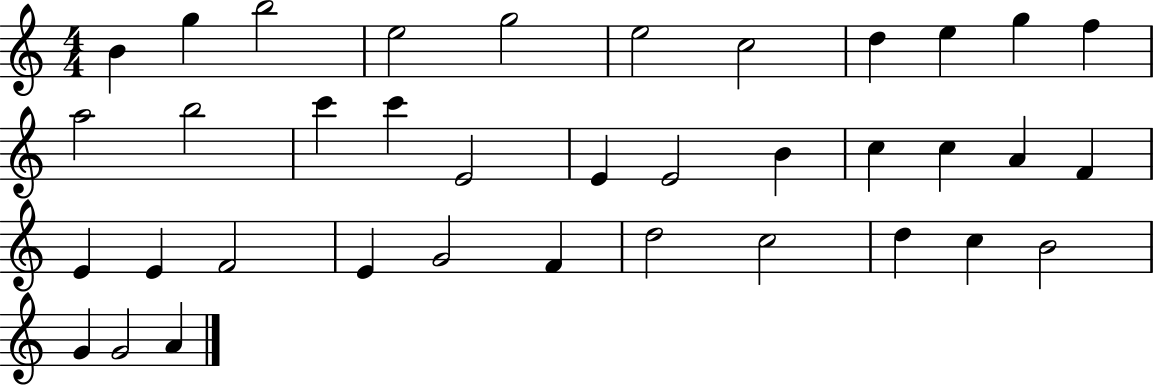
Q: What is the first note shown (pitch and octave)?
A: B4